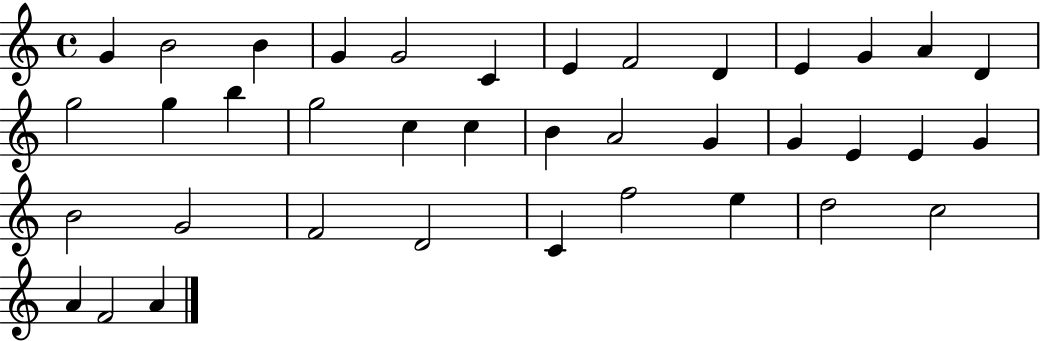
G4/q B4/h B4/q G4/q G4/h C4/q E4/q F4/h D4/q E4/q G4/q A4/q D4/q G5/h G5/q B5/q G5/h C5/q C5/q B4/q A4/h G4/q G4/q E4/q E4/q G4/q B4/h G4/h F4/h D4/h C4/q F5/h E5/q D5/h C5/h A4/q F4/h A4/q